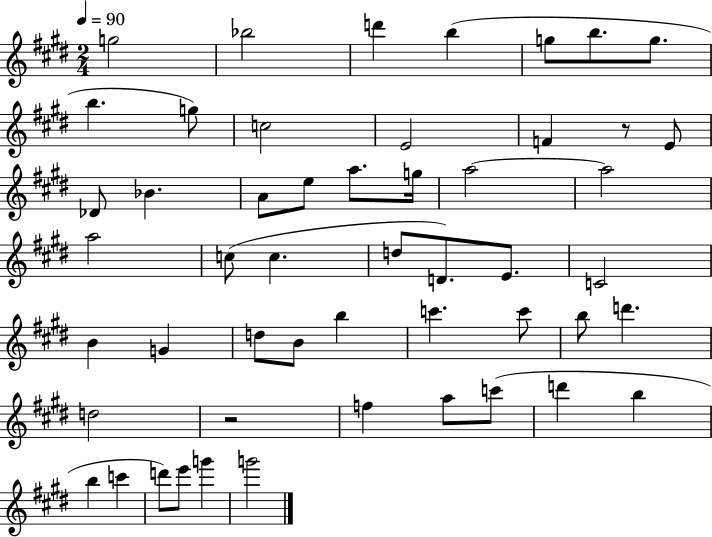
{
  \clef treble
  \numericTimeSignature
  \time 2/4
  \key e \major
  \tempo 4 = 90
  g''2 | bes''2 | d'''4 b''4( | g''8 b''8. g''8. | \break b''4. g''8) | c''2 | e'2 | f'4 r8 e'8 | \break des'8 bes'4. | a'8 e''8 a''8. g''16 | a''2~ | a''2 | \break a''2 | c''8( c''4. | d''8 d'8.) e'8. | c'2 | \break b'4 g'4 | d''8 b'8 b''4 | c'''4. c'''8 | b''8 d'''4. | \break d''2 | r2 | f''4 a''8 c'''8( | d'''4 b''4 | \break b''4 c'''4 | d'''8) e'''8 g'''4 | g'''2 | \bar "|."
}